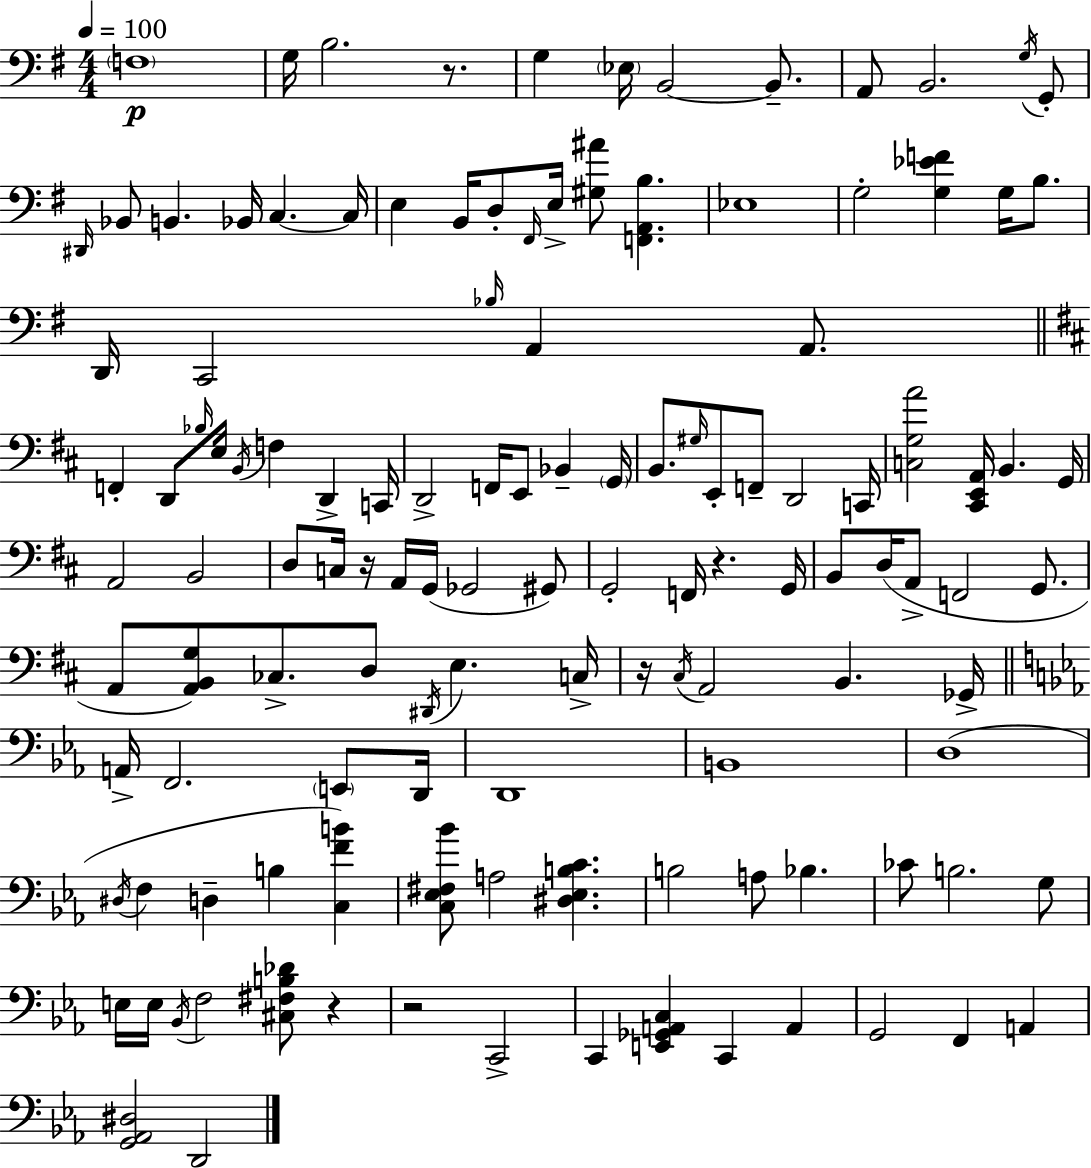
X:1
T:
M:4/4
L:1/8
Q:1/4=100
K:G clef=bass
!p!=F,8 | G,/2 B,6 z3/2 | G,2 _E,/2 B,,4- !tenuto!B,,3/2 | A,, B,,6 {/G,/2} .G,, |
{^D,,/2} _B,, =B,,3 _B,,/2 C,3- C,/2 | E,2 B,,/2 .D, {F,,/2} !accent!E,/2 [^G,^A] [=F,,=A,,B,]3 | _E,8 | .G,4 [G,_E=F]2 G,/2 B,3/2 |
D,,/2 C,,4 {_B,/2} A,,2 A,,3/2 ||
K:D clef=bass
.=F,,2 D,, {_B,/2} E,/2 {/=B,,/2} =F,2 !accent!D,,2 =C,,/2 | !accent!D,,4 =F,,/2 E,, !tenuto!_B,,2 G,,/2 | B,,3/2 {^G,/2} .E,, !tenuto!=F,, D,,4 =C,,/2 | [=C,G,A]4 [^C,,E,,A,,]/2 B,,3 G,,/2 |
A,,4 B,,4 | D, =C,/2 z/2 A,,/2 (G,,/2 _G,,4 ^G,,) | .G,,4 =F,,/2 z3 G,,/2 | B,, (D,/2 !accent!A,, =F,,4 G,,3/2 |
A,, [A,,B,,G,]) !accent!_C,3/2 D, {/^D,,/2} E,3 !accent!=C,/2 | z/2 {/C,/2} A,,4 B,,3 !accent!_G,,/2 ||
K:Eb clef=bass
!accent!=A,,/2 F,,6 =E,, D,,/2 | D,,8 | =B,,8 | (D,8 |
{/^D,/2} F,2 !tenuto!=D,2 =B,2 [C,F=B]2) | [C,E,^F,B] =A,4 [^D,E,=B,C]3 | =B,4 =A, _B,3 | _C =B,6 G, |
=E,/2 =E,/2 {/B,,/2} F,4 [^C,^F,=B,_D] z2 | z4 !accent!C,,4 | C,,2 [=E,,_G,,=A,,C,]2 C,,2 =A,,2 | G,,4 F,,2 =A,,2 |
[G,,A,,^D,]4 =D,,4 |]